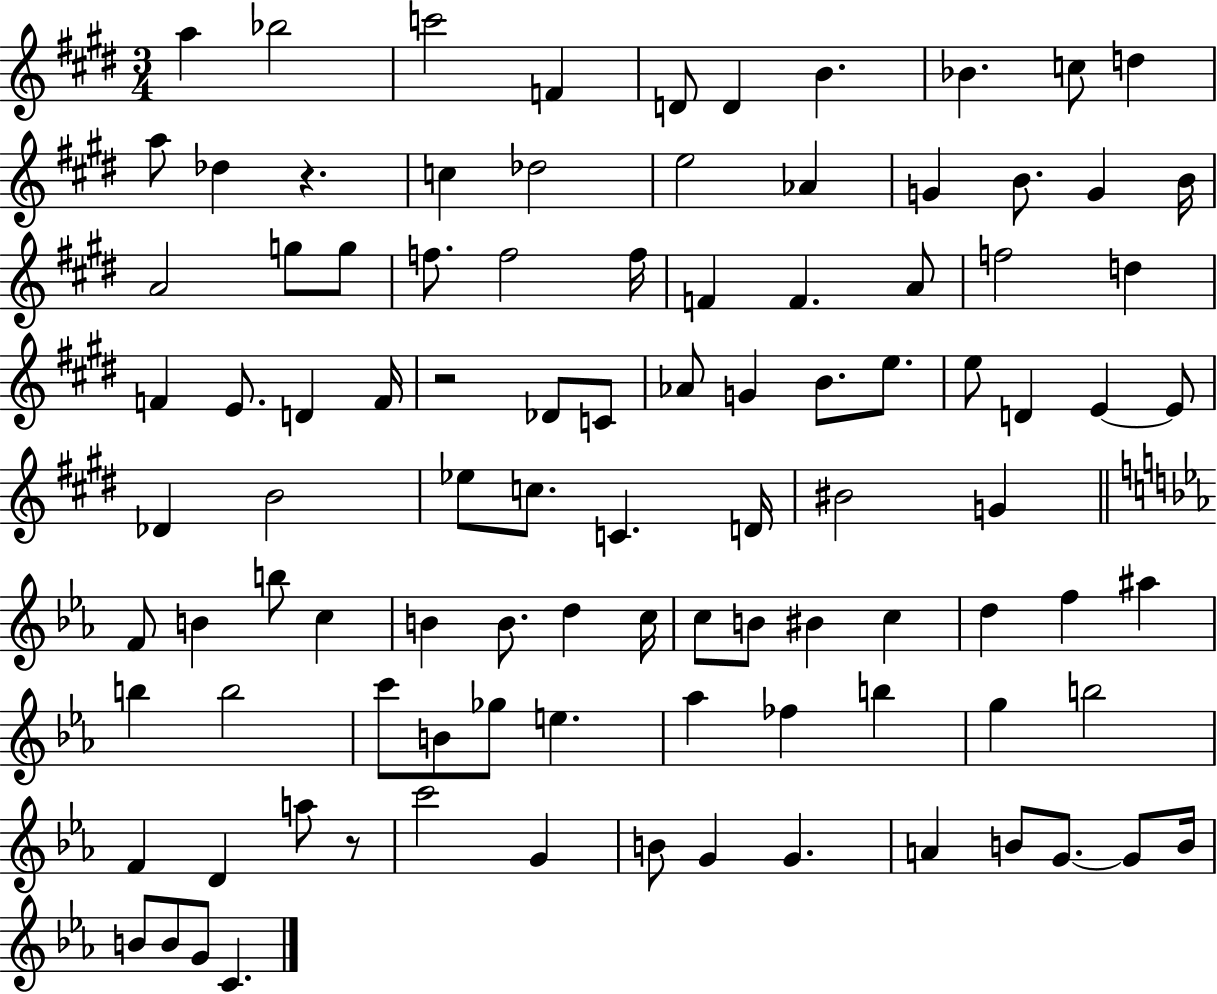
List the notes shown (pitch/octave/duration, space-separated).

A5/q Bb5/h C6/h F4/q D4/e D4/q B4/q. Bb4/q. C5/e D5/q A5/e Db5/q R/q. C5/q Db5/h E5/h Ab4/q G4/q B4/e. G4/q B4/s A4/h G5/e G5/e F5/e. F5/h F5/s F4/q F4/q. A4/e F5/h D5/q F4/q E4/e. D4/q F4/s R/h Db4/e C4/e Ab4/e G4/q B4/e. E5/e. E5/e D4/q E4/q E4/e Db4/q B4/h Eb5/e C5/e. C4/q. D4/s B#4/h G4/q F4/e B4/q B5/e C5/q B4/q B4/e. D5/q C5/s C5/e B4/e B#4/q C5/q D5/q F5/q A#5/q B5/q B5/h C6/e B4/e Gb5/e E5/q. Ab5/q Fb5/q B5/q G5/q B5/h F4/q D4/q A5/e R/e C6/h G4/q B4/e G4/q G4/q. A4/q B4/e G4/e. G4/e B4/s B4/e B4/e G4/e C4/q.